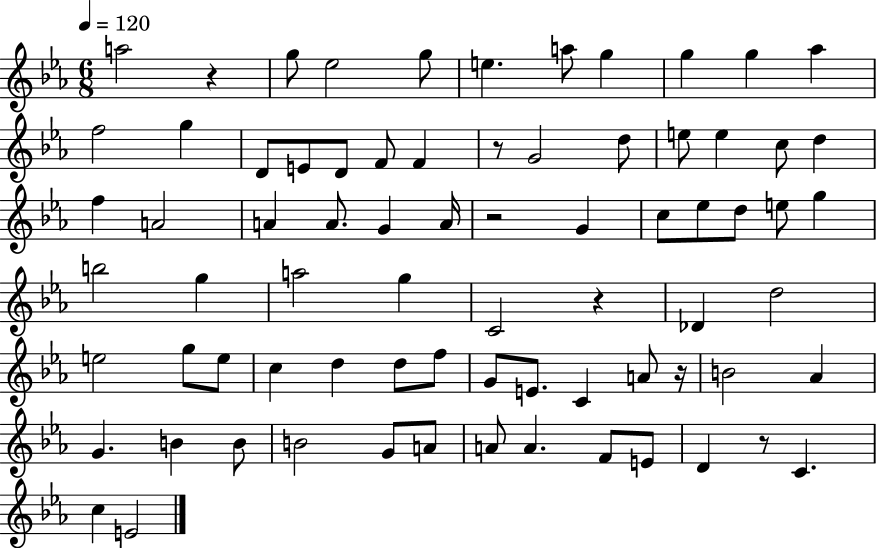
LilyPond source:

{
  \clef treble
  \numericTimeSignature
  \time 6/8
  \key ees \major
  \tempo 4 = 120
  a''2 r4 | g''8 ees''2 g''8 | e''4. a''8 g''4 | g''4 g''4 aes''4 | \break f''2 g''4 | d'8 e'8 d'8 f'8 f'4 | r8 g'2 d''8 | e''8 e''4 c''8 d''4 | \break f''4 a'2 | a'4 a'8. g'4 a'16 | r2 g'4 | c''8 ees''8 d''8 e''8 g''4 | \break b''2 g''4 | a''2 g''4 | c'2 r4 | des'4 d''2 | \break e''2 g''8 e''8 | c''4 d''4 d''8 f''8 | g'8 e'8. c'4 a'8 r16 | b'2 aes'4 | \break g'4. b'4 b'8 | b'2 g'8 a'8 | a'8 a'4. f'8 e'8 | d'4 r8 c'4. | \break c''4 e'2 | \bar "|."
}